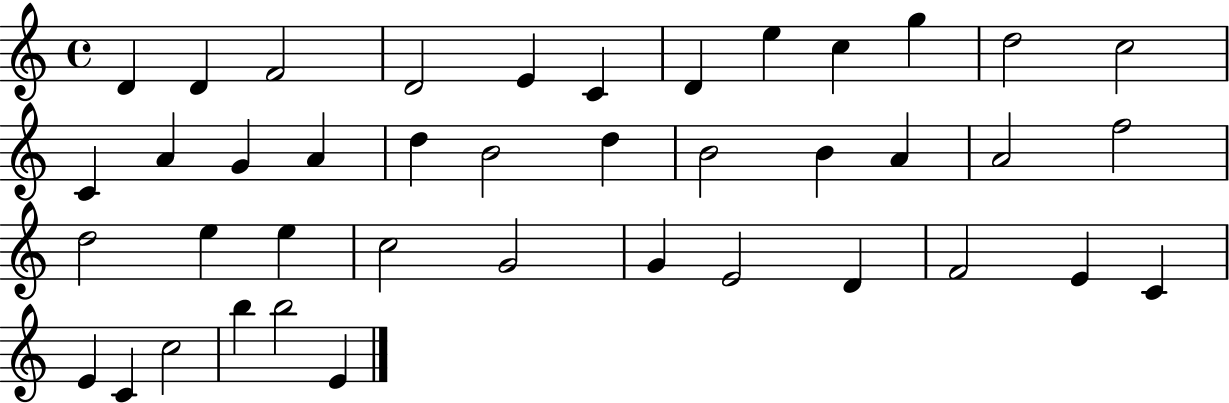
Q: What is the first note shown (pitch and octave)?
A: D4